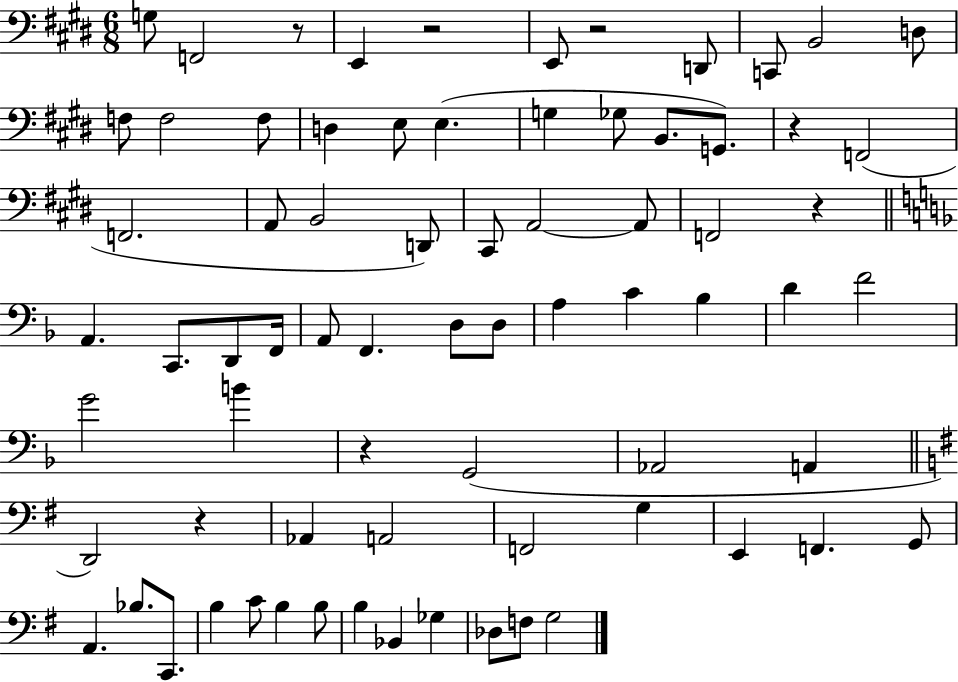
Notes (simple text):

G3/e F2/h R/e E2/q R/h E2/e R/h D2/e C2/e B2/h D3/e F3/e F3/h F3/e D3/q E3/e E3/q. G3/q Gb3/e B2/e. G2/e. R/q F2/h F2/h. A2/e B2/h D2/e C#2/e A2/h A2/e F2/h R/q A2/q. C2/e. D2/e F2/s A2/e F2/q. D3/e D3/e A3/q C4/q Bb3/q D4/q F4/h G4/h B4/q R/q G2/h Ab2/h A2/q D2/h R/q Ab2/q A2/h F2/h G3/q E2/q F2/q. G2/e A2/q. Bb3/e. C2/e. B3/q C4/e B3/q B3/e B3/q Bb2/q Gb3/q Db3/e F3/e G3/h